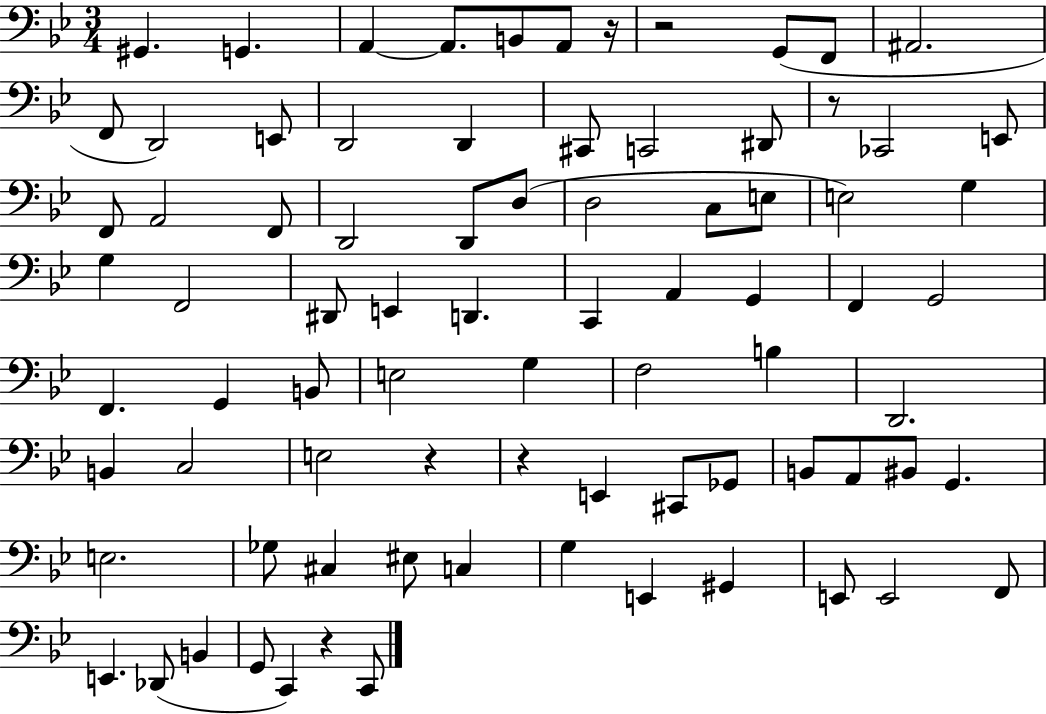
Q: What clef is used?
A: bass